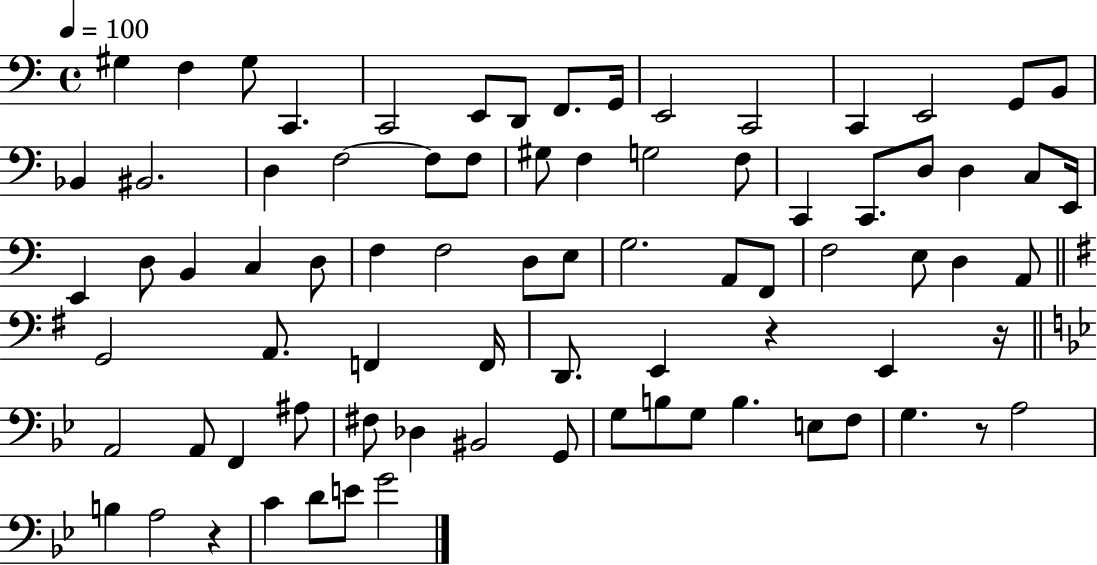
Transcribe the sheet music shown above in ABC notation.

X:1
T:
M:C
L:1/8
Q:1/4=100
K:C clef=bass
^G,2 F,2 ^G, C,,3 | C,,4 E,, D,, F,,3/2 G,,/2 | E,,4 C,,4 | C,,2 E,,4 G,, B,, |
_B,,2 ^B,,6 | D,2 F,4- F, F, | ^G, F,2 =G,4 F, | C,,2 C,,3/2 D, D,2 C, E,,/2 |
E,,2 D, B,,2 C,2 D, | F,2 F,4 D, E, | G,6 A,, F,, | F,4 E, D,2 A,, ||
K:G clef=bass
G,,4 A,,3/2 =F,,2 =F,,/2 | D,,3/2 E,,2 z2 E,,2 z/2 ||
K:Bb clef=bass
A,,4 A,, F,,2 ^A, | ^F, _D,2 ^B,,4 G,, | G, =B, G, =B,3 =E, F, | G,3 z A,4 |
=B,2 A,4 z2 | C2 D =E G4 |]